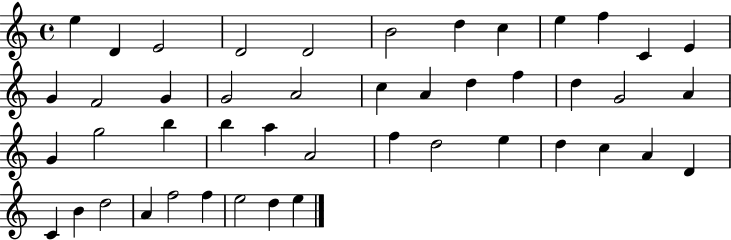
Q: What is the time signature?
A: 4/4